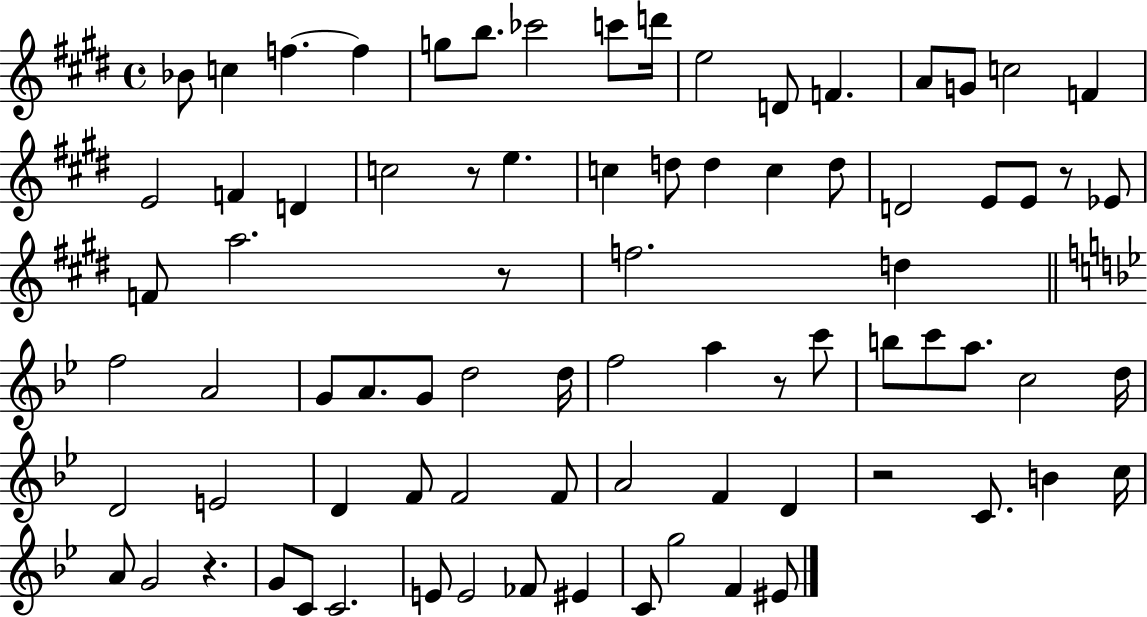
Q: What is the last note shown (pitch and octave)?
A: E#4